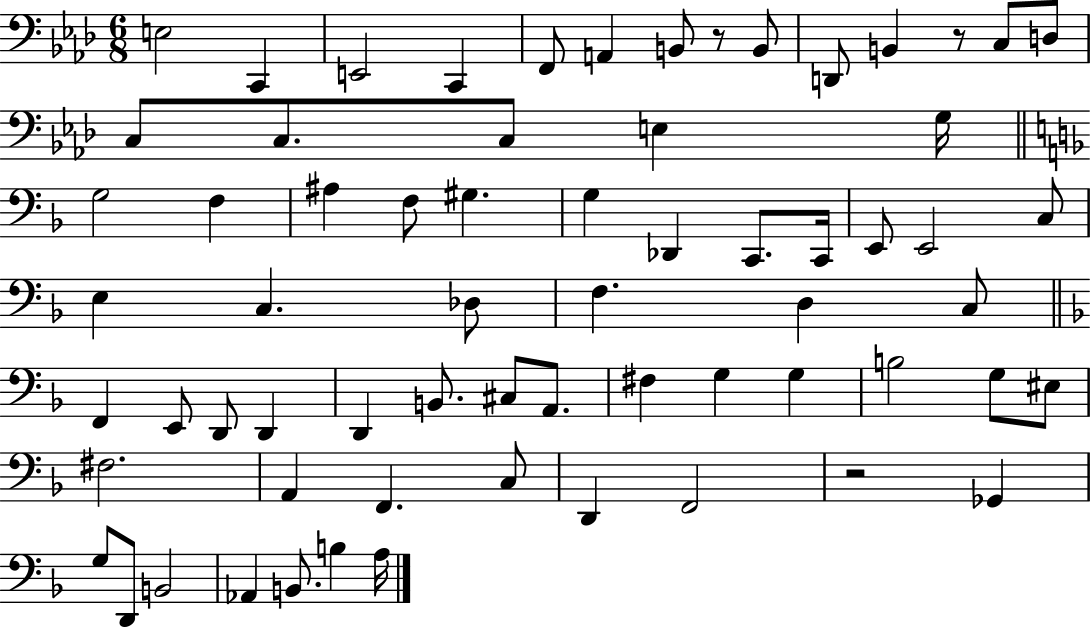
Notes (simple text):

E3/h C2/q E2/h C2/q F2/e A2/q B2/e R/e B2/e D2/e B2/q R/e C3/e D3/e C3/e C3/e. C3/e E3/q G3/s G3/h F3/q A#3/q F3/e G#3/q. G3/q Db2/q C2/e. C2/s E2/e E2/h C3/e E3/q C3/q. Db3/e F3/q. D3/q C3/e F2/q E2/e D2/e D2/q D2/q B2/e. C#3/e A2/e. F#3/q G3/q G3/q B3/h G3/e E#3/e F#3/h. A2/q F2/q. C3/e D2/q F2/h R/h Gb2/q G3/e D2/e B2/h Ab2/q B2/e. B3/q A3/s